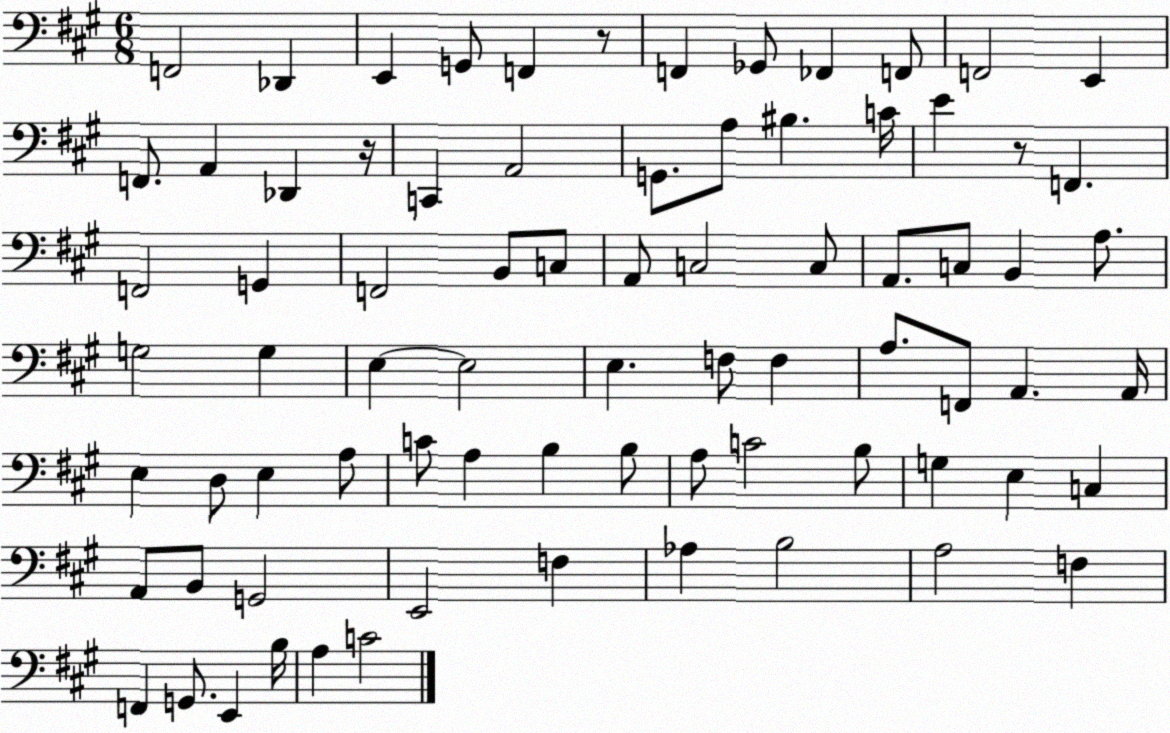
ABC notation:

X:1
T:
M:6/8
L:1/8
K:A clef=bass
=F,,4 _D,,2 | E,,2 =G,, =F,,2 z | =F,,2 _G,, _F,,2 =F,, | =F,,4 E,,2 |
=F,,3/2 A,,2 _D,,2 z/2 | =C,,2 A,,4 | =G,,3/2 A, ^B,3 =C/2 | E2 z =F,,3 |
=F,,4 =G,,2 | =F,,4 B,, =C, | A,, =C,4 =C, | A,,3/2 =C, B,,2 A,3/2 |
=G,4 =G,2 | E,2- E,4 | E,3 =F, =F,2 | A,3/2 =F,, A,,3 A,,/2 |
E,2 D, E,2 A, | =C A,2 B,2 B, | A, =C4 B, | =G,2 E,2 =C,2 |
A,, B,, =G,,4 | E,,4 =F,2 | _A,2 B,4 | A,4 =F,2 |
=F,,2 =G,,3/2 E,,2 B,/2 | A,2 =C4 |]